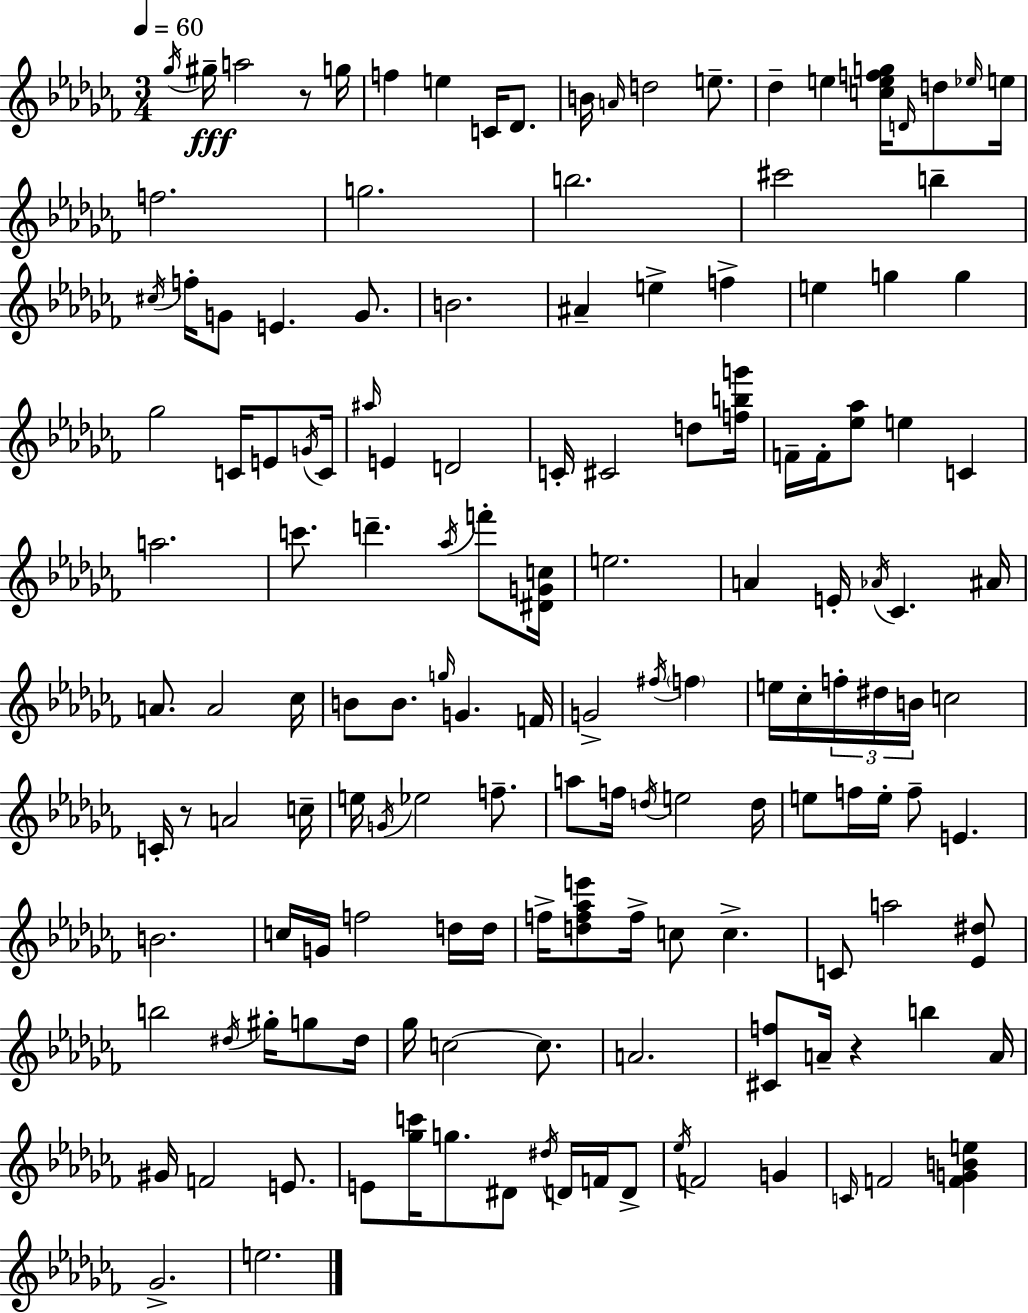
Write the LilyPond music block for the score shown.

{
  \clef treble
  \numericTimeSignature
  \time 3/4
  \key aes \minor
  \tempo 4 = 60
  \acciaccatura { ges''16 }\fff gis''16-- a''2 r8 g''16 | f''4 e''4 c'16 des'8. | b'16 \grace { a'16 } d''2 e''8.-- | des''4-- e''4 <c'' e'' f'' g''>16 \grace { d'16 } d''8 \grace { ees''16 } e''16 | \break f''2. | g''2. | b''2. | cis'''2 b''4-- | \break \acciaccatura { cis''16 } f''16-. g'8 e'4. g'8. | b'2. | ais'4-- e''4-> f''4-> | e''4 g''4 g''4 | \break ges''2 c'16 e'8 \acciaccatura { g'16 } c'16 | \grace { ais''16 } e'4 d'2 | c'16-. cis'2 d''8 <f'' b'' g'''>16 | f'16-- f'16-. <ees'' aes''>8 e''4 c'4 | \break a''2. | c'''8. d'''4.-- \acciaccatura { aes''16 } f'''8-. <dis' g' c''>16 | e''2. | a'4 e'16-. \acciaccatura { aes'16 } ces'4. ais'16 | \break a'8. a'2 ces''16 | b'8 b'8. \grace { g''16 } g'4. f'16 | g'2-> \acciaccatura { fis''16 } \parenthesize f''4 | e''16 ces''16-. \tuplet 3/2 { f''16-. dis''16 b'16 } c''2 | \break c'16-. r8 a'2 c''16-- | e''16 \acciaccatura { g'16 } ees''2 f''8.-- | a''8 f''16 \acciaccatura { d''16 } e''2 d''16 | e''8 f''16 e''16-. f''8-- e'4. | \break b'2. | c''16 g'16 f''2 d''16 d''16 | f''16-> <d'' f'' aes'' e'''>8 f''16-> c''8 c''4.-> | c'8 a''2 <ees' dis''>8 | \break b''2 \acciaccatura { dis''16 } gis''16-. g''8 dis''16 | ges''16 c''2~ c''8. | a'2. | <cis' f''>8 a'16-- r4 b''4 a'16 | \break gis'16 f'2 e'8. | e'8 <ges'' c'''>16 g''8. dis'8 \acciaccatura { dis''16 } d'16 f'16 d'8-> | \acciaccatura { ees''16 } f'2 g'4 | \grace { c'16 } f'2 <f' g' b' e''>4 | \break ges'2.-> | e''2. | \bar "|."
}